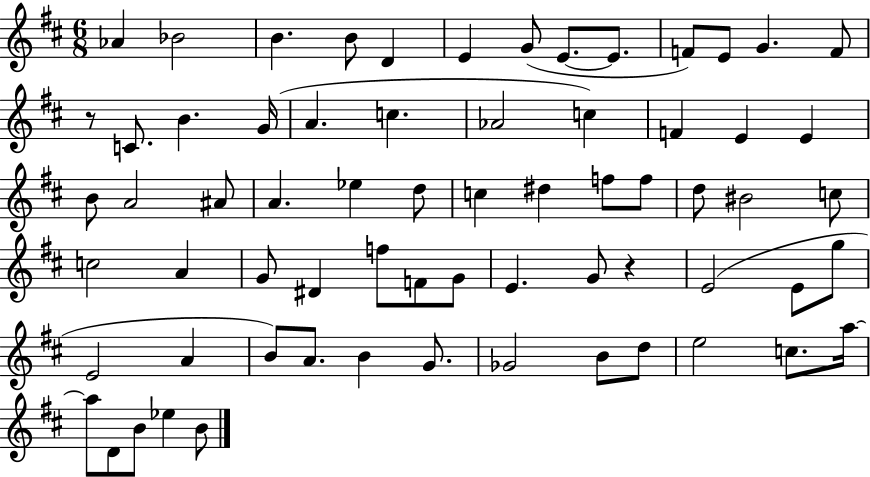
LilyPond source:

{
  \clef treble
  \numericTimeSignature
  \time 6/8
  \key d \major
  aes'4 bes'2 | b'4. b'8 d'4 | e'4 g'8( e'8.~ e'8. | f'8) e'8 g'4. f'8 | \break r8 c'8. b'4. g'16( | a'4. c''4. | aes'2 c''4) | f'4 e'4 e'4 | \break b'8 a'2 ais'8 | a'4. ees''4 d''8 | c''4 dis''4 f''8 f''8 | d''8 bis'2 c''8 | \break c''2 a'4 | g'8 dis'4 f''8 f'8 g'8 | e'4. g'8 r4 | e'2( e'8 g''8 | \break e'2 a'4 | b'8) a'8. b'4 g'8. | ges'2 b'8 d''8 | e''2 c''8. a''16~ | \break a''8 d'8 b'8 ees''4 b'8 | \bar "|."
}